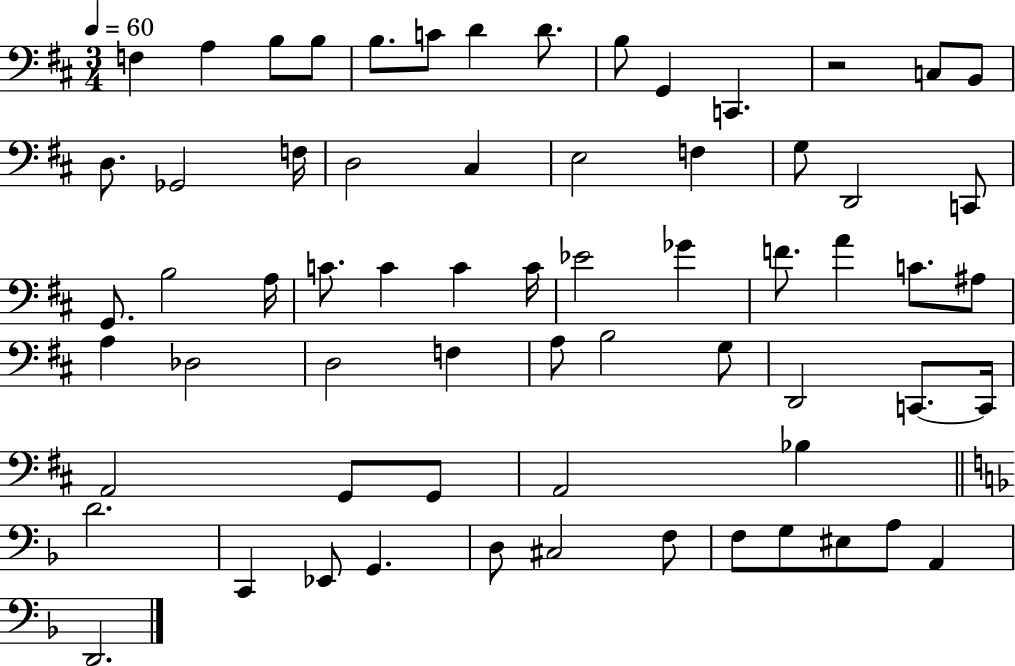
F3/q A3/q B3/e B3/e B3/e. C4/e D4/q D4/e. B3/e G2/q C2/q. R/h C3/e B2/e D3/e. Gb2/h F3/s D3/h C#3/q E3/h F3/q G3/e D2/h C2/e G2/e. B3/h A3/s C4/e. C4/q C4/q C4/s Eb4/h Gb4/q F4/e. A4/q C4/e. A#3/e A3/q Db3/h D3/h F3/q A3/e B3/h G3/e D2/h C2/e. C2/s A2/h G2/e G2/e A2/h Bb3/q D4/h. C2/q Eb2/e G2/q. D3/e C#3/h F3/e F3/e G3/e E#3/e A3/e A2/q D2/h.